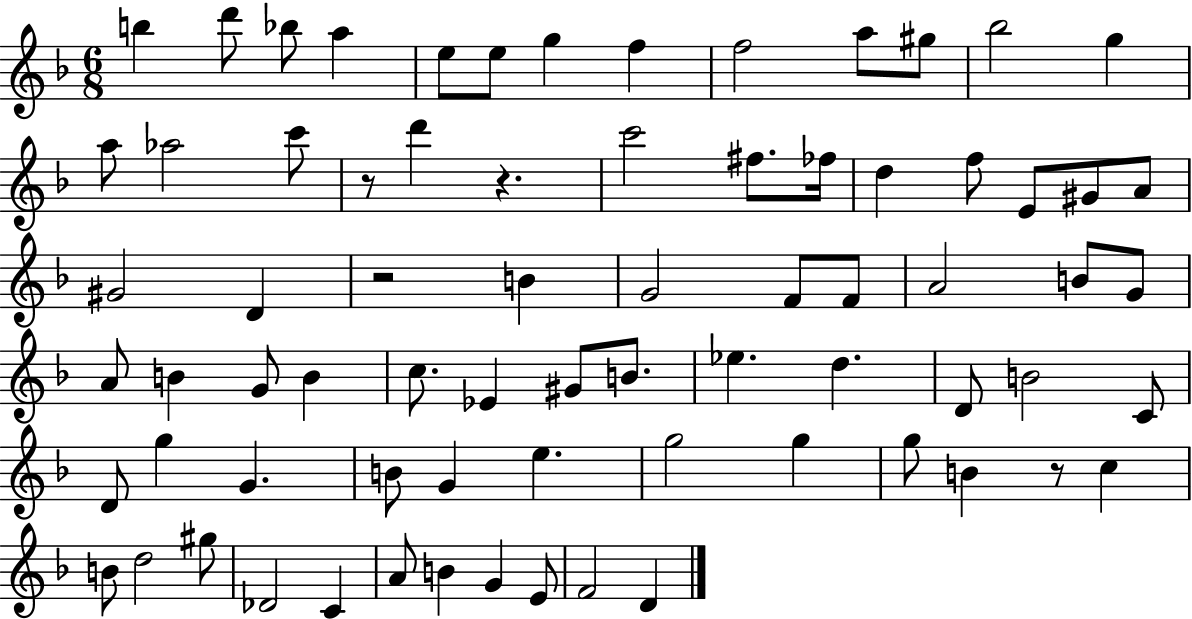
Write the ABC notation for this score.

X:1
T:
M:6/8
L:1/8
K:F
=b2 d' _b a2 | e e g2 f2 | f4 a ^g | b4 g2 |
a _a4 c' | z d'2 z3 | c'4 ^f3/2 _f/2 | d2 f E ^G A |
^G4 D2 | z4 =B2 | G4 F F | A4 =B G |
A =B2 G =B2 | c3/2 _E2 ^G =B3/2 | _e3 d3 | D =B4 C |
D g2 G3 | =B G2 e3 | g4 g2 | g =B2 z c2 |
=B d4 ^g | _D4 C2 | A =B2 G2 E | F4 D2 |]